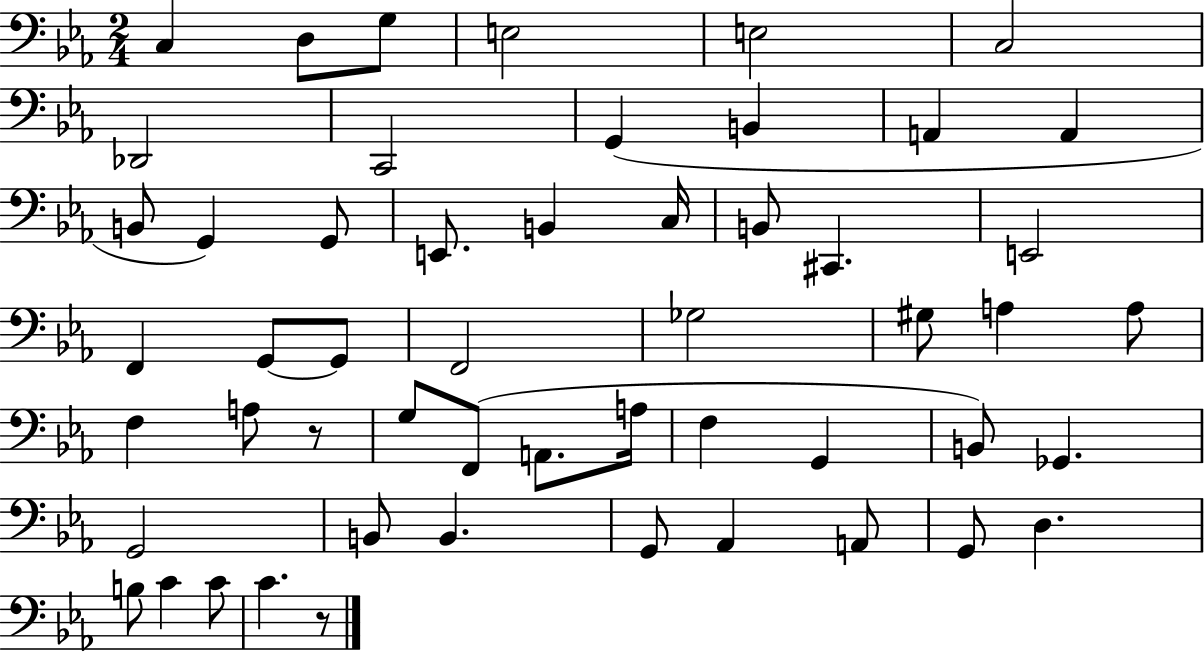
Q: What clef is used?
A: bass